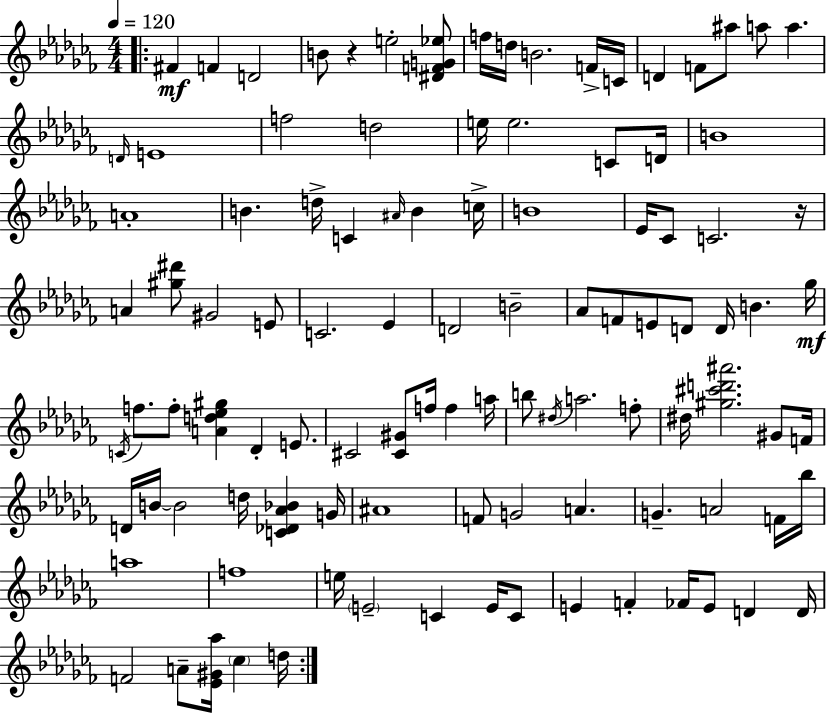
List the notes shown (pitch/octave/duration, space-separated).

F#4/q F4/q D4/h B4/e R/q E5/h [D#4,F4,G4,Eb5]/e F5/s D5/s B4/h. F4/s C4/s D4/q F4/e A#5/e A5/e A5/q. {D4/s} E4/w F5/h D5/h E5/s E5/h. C4/e D4/s B4/w A4/w B4/q. D5/s C4/q {A#4/s} B4/q C5/s B4/w Eb4/s Cb4/e C4/h. R/s A4/q [G#5,D#6]/e G#4/h E4/e C4/h. Eb4/q D4/h B4/h Ab4/e F4/e E4/e D4/e D4/s B4/q. Gb5/s {C4/s} F5/e. F5/e [A4,D5,Eb5,G#5]/q Db4/q E4/e. C#4/h [C#4,G#4]/e F5/s F5/q A5/s B5/e {D#5/s} A5/h. F5/e D#5/s [G#5,C#6,D6,A#6]/h. G#4/e F4/s D4/s B4/s B4/h D5/s [C4,Db4,Ab4,Bb4]/q G4/s A#4/w F4/e G4/h A4/q. G4/q. A4/h F4/s Bb5/s A5/w F5/w E5/s E4/h C4/q E4/s C4/e E4/q F4/q Fb4/s E4/e D4/q D4/s F4/h A4/e [Eb4,G#4,Ab5]/s Cb5/q D5/s